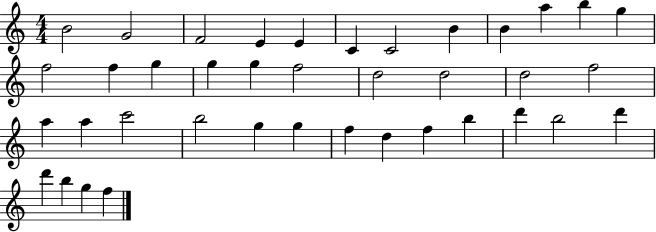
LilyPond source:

{
  \clef treble
  \numericTimeSignature
  \time 4/4
  \key c \major
  b'2 g'2 | f'2 e'4 e'4 | c'4 c'2 b'4 | b'4 a''4 b''4 g''4 | \break f''2 f''4 g''4 | g''4 g''4 f''2 | d''2 d''2 | d''2 f''2 | \break a''4 a''4 c'''2 | b''2 g''4 g''4 | f''4 d''4 f''4 b''4 | d'''4 b''2 d'''4 | \break d'''4 b''4 g''4 f''4 | \bar "|."
}